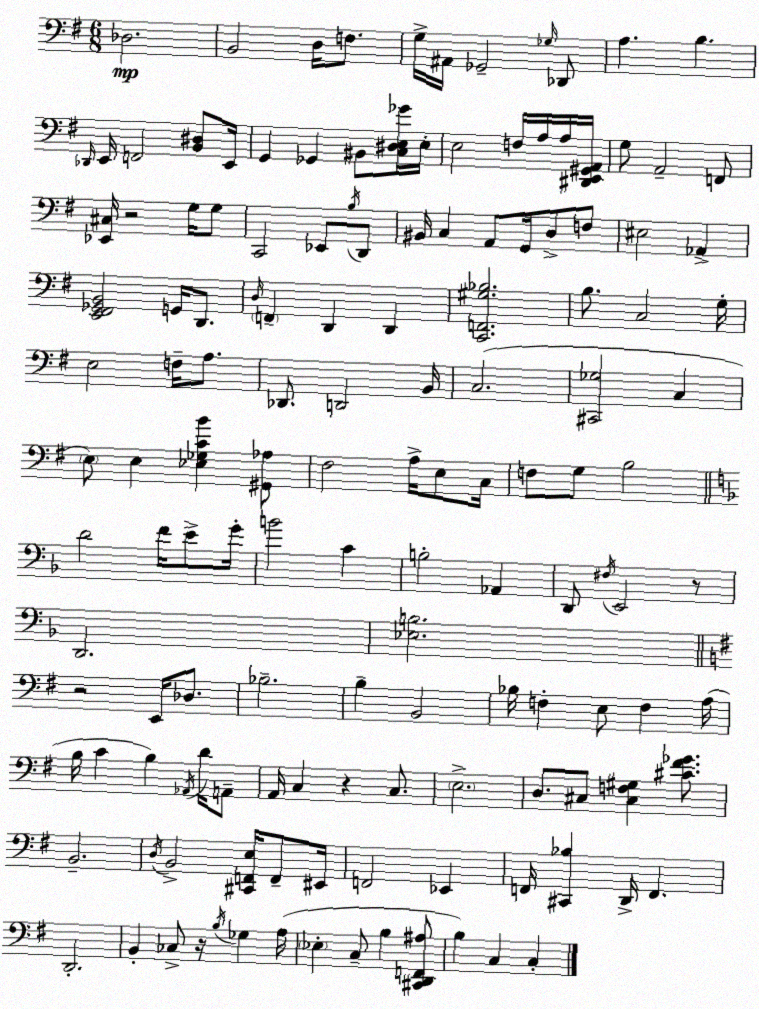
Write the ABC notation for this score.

X:1
T:
M:6/8
L:1/8
K:Em clef=bass
!mp!_D,6 | B,,4 D,/2 =F,3/2 | !accent!G,/2 ^A,,/2 !tenuto!_G,,4 {_G,/2} _D,, | A,3 B,3 |
{_D,,/2} E,,/2 =F,,4 [B,,^D,] E,,/2 | G,,2 _G,,2 ^B,, [C,^D,E,_G]/2 .E,/2 | E,4 =F,/2 A,/2 A,/2 [^D,,E,,^G,,A,,]/2 | G, !tenuto!A,,4 =F,, |
[_E,,^C,]/2 z4 G,/2 G, | C,,4 _E,, {/B,/2} D,, | ^B,,/2 C,2 A,, G,,/2 !accent!D, =F, | ^E,4 !accent!_A,,2 |
[E,,F,,_G,,B,,]4 =G,,/2 D,,3/2 | {D,/2} !tenuto!=F,,2 D,,2 D,,2 | [C,,=F,,^G,_B,]6 | B,3/2 C,4 .G,/2 |
E,4 !tenuto!=F,/2 A,3/2 | _D,,3/2 =D,,4 B,,/2 | (C,6 | [^C,,_G,]4 =C,2 |
E,) E,2 [_E,_G,CB]2 [^G,,_A,] | F,4 !accent!A,/2 E, C,/2 | =F, G, B,4 ||
K:Dm clef=bass
D4 F/2 !accent!E .G/2 | =B4 C2 | .=B,4 _A,,2 | D,, {/^F,/2} E,,4 z |
D,,6 | [_E,=B,]6 ||
K:G clef=bass
z4 E,,/2 _D,3/2 | !tenuto!_B,6 | !tenuto!B,2 B,,4 | _B,/2 .=F,2 E, =F,2 (A,/2 |
B,/2 C2 B,2) {/_A,,/2} D/2 !tenuto!=A,, | A,,/2 C,2 z2 C,3/2 | !accent!E,6 | D,3/2 ^C, [^C,=F,^G,]2 [^C^F_G]3/2 |
!tenuto!B,,6 | {/D,/2} !accent!B,,4 [^C,,=F,,E,]/2 !tenuto!=F,, ^E,,/2 | =F,,4 _E,,2 | =F,,/2 [^C,,_B,]2 !accent!D,,/2 =F,,3 |
.D,,6 | .B,,2 !accent!_C, z/2 {/B,/2} _G,2 (A,/2 | ._E,2 !tenuto!C, B,2 [^C,,D,,=F,,^A,] | B,2) C,2 .C,2 |]